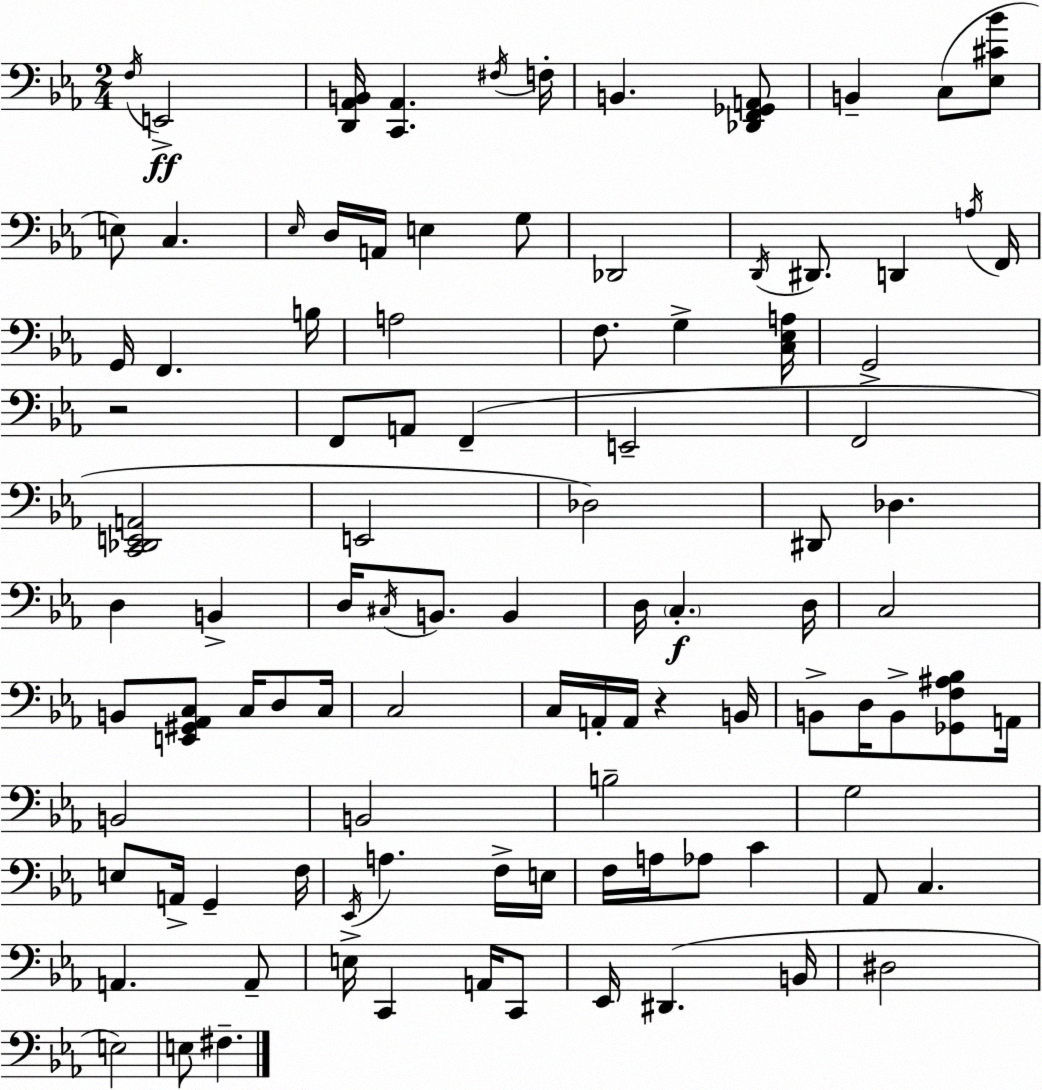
X:1
T:
M:2/4
L:1/8
K:Cm clef=bass
{/F,/2} !ff!!accent!=E,,4 | [D,,A,,=B,,]/2 [C,,A,,]3 {/^F,/2} .=F,/2 | =B,,3 [_D,,F,,_G,,=A,,] | !tenuto!=B,,2 (C, [E,^C_B] |
=E,) C,3 | {E,/2} D,/2 =A,,/2 =E,2 G, | _D,,4 | {/D,,/2} ^D,,3/2 =D,,2 {/=A,/2} F,,/2 |
G,,/2 F,,3 =B,/2 | =A,4 | F,3/2 !accent!G,2 [C,E,=A,]/2 | !accent!G,,4 |
z4 | F,, =A,, (!tenuto!F,,2 | !tenuto!=E,,4 | F,,4 |
[C,,_D,,=E,,=A,,]4 | =E,,4 | _D,4) | ^D,, _D,3 |
D,2 !accent!=B,,2 | D,/2 {/^C,/2} =B,,3/2 =B,,2 | D,/2 !f!.C,3 D,/2 | C,4 |
=B,, [=E,,^G,,A,,C,] C,/2 D, C,/2 | C,4 | C,/2 .=A,,/2 =A,,/2 z2 =B,,/2 | !accent!=B,, D,/2 !accent!=B,, [_G,,F,^A,_B,] =A,,/2 |
=B,,4 | =B,,4 | !tenuto!=B,4 | G,4 |
=E, !accent!=A,,/2 !tenuto!G,,2 F,/2 | {/E,,/2} =A,3 !accent!F,/2 =E,/2 | F,/2 =A,/2 _A, C2 | A,, C,3 |
=A,,3 !tenuto!=A,, | !accent!=E,/2 C,,2 =A,,/2 C,, | E,,/2 (^D,,3 =B,,/2 | ^D,4 |
=E,4) | =E, !tenuto!^F,3 |]